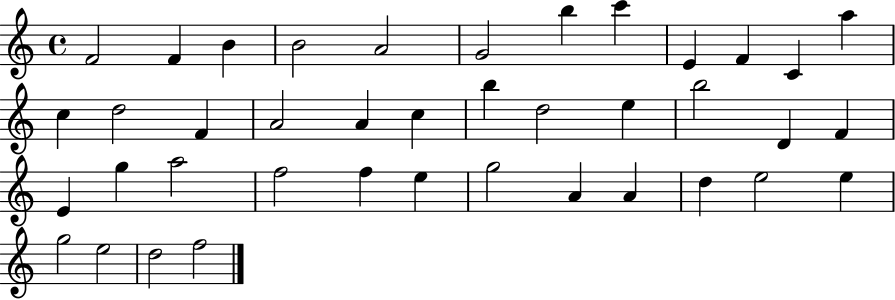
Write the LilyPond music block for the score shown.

{
  \clef treble
  \time 4/4
  \defaultTimeSignature
  \key c \major
  f'2 f'4 b'4 | b'2 a'2 | g'2 b''4 c'''4 | e'4 f'4 c'4 a''4 | \break c''4 d''2 f'4 | a'2 a'4 c''4 | b''4 d''2 e''4 | b''2 d'4 f'4 | \break e'4 g''4 a''2 | f''2 f''4 e''4 | g''2 a'4 a'4 | d''4 e''2 e''4 | \break g''2 e''2 | d''2 f''2 | \bar "|."
}